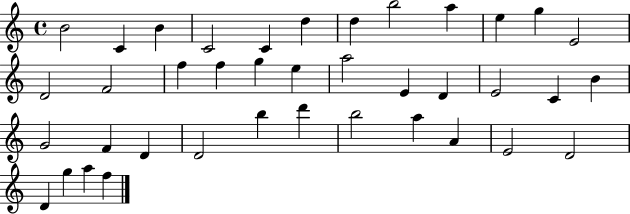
{
  \clef treble
  \time 4/4
  \defaultTimeSignature
  \key c \major
  b'2 c'4 b'4 | c'2 c'4 d''4 | d''4 b''2 a''4 | e''4 g''4 e'2 | \break d'2 f'2 | f''4 f''4 g''4 e''4 | a''2 e'4 d'4 | e'2 c'4 b'4 | \break g'2 f'4 d'4 | d'2 b''4 d'''4 | b''2 a''4 a'4 | e'2 d'2 | \break d'4 g''4 a''4 f''4 | \bar "|."
}